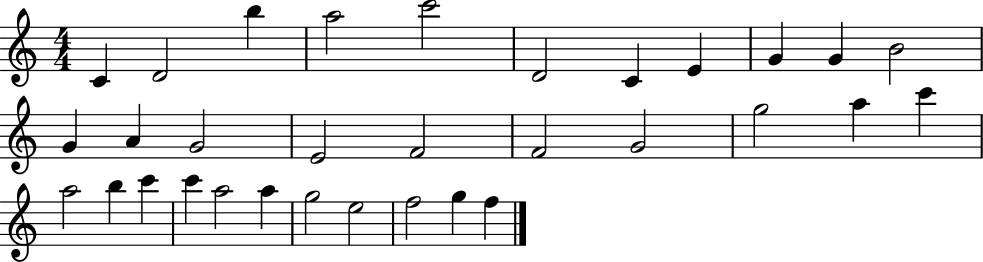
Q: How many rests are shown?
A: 0